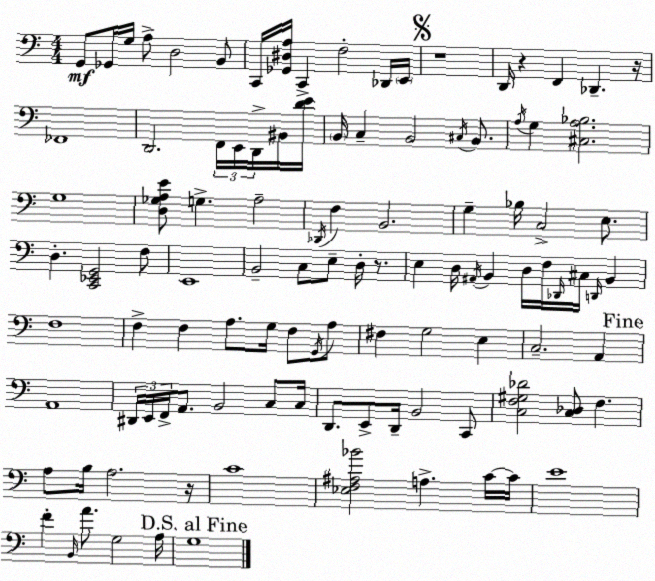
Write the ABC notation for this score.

X:1
T:
M:4/4
L:1/8
K:C clef=bass
!mf!G,, _G,,/2 =G,/2 !accent!A, D,4 B,, | C,,/2 [_G,,^D,A,]/2 !accent!C,,2 .F,4 _D,,/2 E,,/2 !segno!| z8 | D,,/2 z2 F,,2 !tenuto!_D,,3 z/2 |
_F,,8 | D,,6 (3F,,/2 E,,/2 !accent!D,,/2 ^B,,/2 [DE]/2 | B,,/2 !tenuto!C,2 B,,4 {/^C,/2} B,,3/2 | {/A,/2} G,2 [^C,A,_B,]6 |
G,8 | [D,_G,A,E] !accent!=G,3 !tenuto!A,4 | {/_D,,/2} F,2 B,,6 | !tenuto!G,2 _B,/2 !accent!C,4 E,3/2 |
.D,3 [C,,_E,,G,,]4 F, | E,,8 | !tenuto!B,,4 C, !tenuto!E, .D,/2 z3/2 | E,2 D,/2 {/^A,,/2} B,,2 D,/2 F,/2 {_D,,/2} ^C,/2 {=D,,/2} B,,2 |
F,8 | !accent!F,2 F,2 A,3/2 G,/2 F, {/G,,/2} A, | ^F,2 G,4 E,2 | !tenuto!C,6 A,,2 "^Fine"|
A,,8 | (3^D,,/2 E,,/2 !accent!F,,/2 A,,3/2 B,,4 C, C,/2 | D,,3/2 !accent!E,, !tenuto!D,,/2 B,,4 C,, | [C,F,^G,_D]4 [C,_D,] F,3 |
A, B,/2 A,6 z/2 | C8 | [_E,F,^A,_B]4 !accent!=A,3 C/2- C/2 | E8 |
.F2 {B,,/2} A3/2 G,4 A,/2 | G,8 "^D.S. al Fine"|]